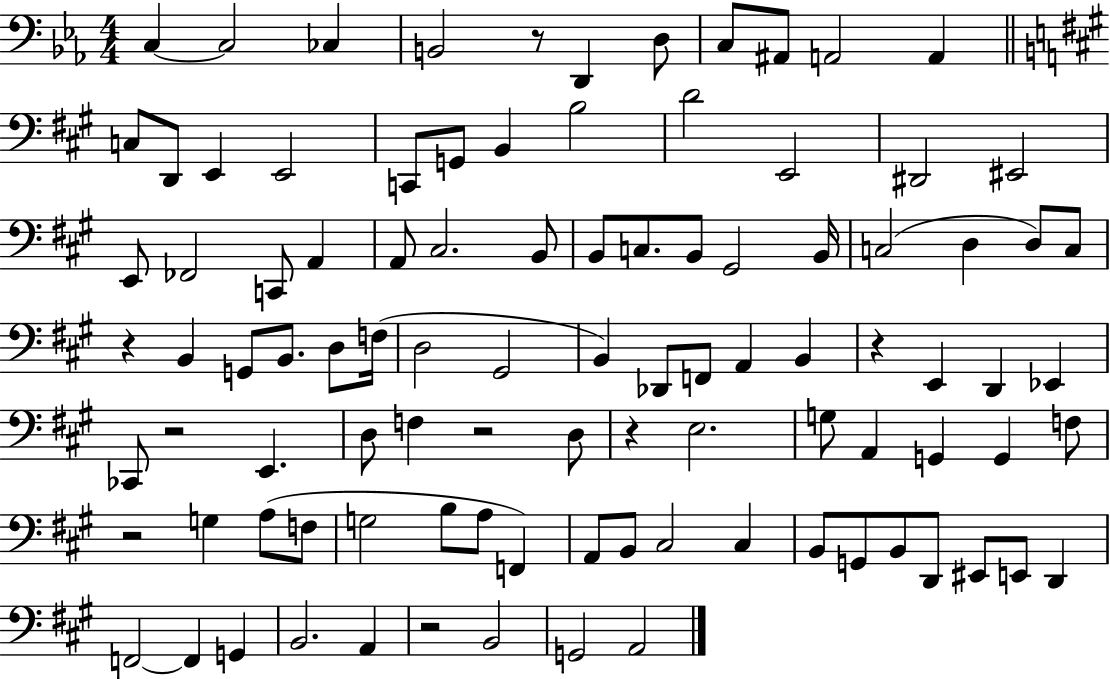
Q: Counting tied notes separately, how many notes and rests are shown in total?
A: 98